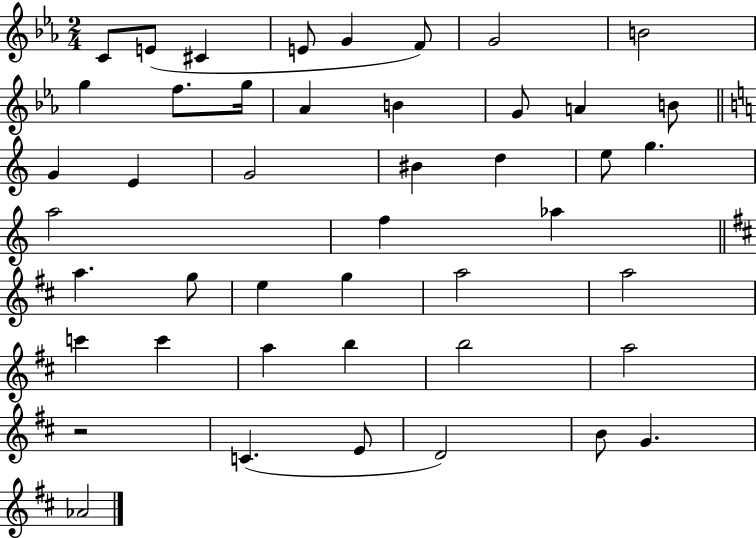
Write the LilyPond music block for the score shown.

{
  \clef treble
  \numericTimeSignature
  \time 2/4
  \key ees \major
  c'8 e'8( cis'4 | e'8 g'4 f'8) | g'2 | b'2 | \break g''4 f''8. g''16 | aes'4 b'4 | g'8 a'4 b'8 | \bar "||" \break \key c \major g'4 e'4 | g'2 | bis'4 d''4 | e''8 g''4. | \break a''2 | f''4 aes''4 | \bar "||" \break \key d \major a''4. g''8 | e''4 g''4 | a''2 | a''2 | \break c'''4 c'''4 | a''4 b''4 | b''2 | a''2 | \break r2 | c'4.( e'8 | d'2) | b'8 g'4. | \break aes'2 | \bar "|."
}